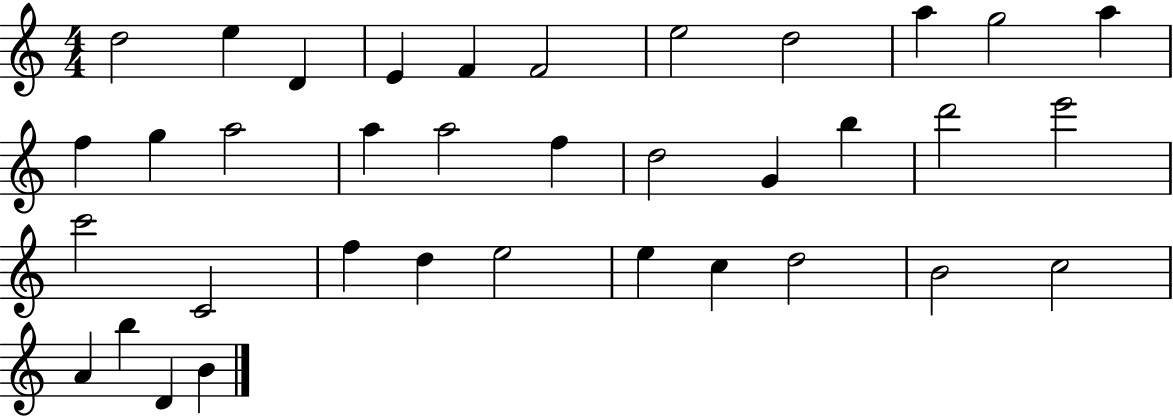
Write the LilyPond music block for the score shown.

{
  \clef treble
  \numericTimeSignature
  \time 4/4
  \key c \major
  d''2 e''4 d'4 | e'4 f'4 f'2 | e''2 d''2 | a''4 g''2 a''4 | \break f''4 g''4 a''2 | a''4 a''2 f''4 | d''2 g'4 b''4 | d'''2 e'''2 | \break c'''2 c'2 | f''4 d''4 e''2 | e''4 c''4 d''2 | b'2 c''2 | \break a'4 b''4 d'4 b'4 | \bar "|."
}